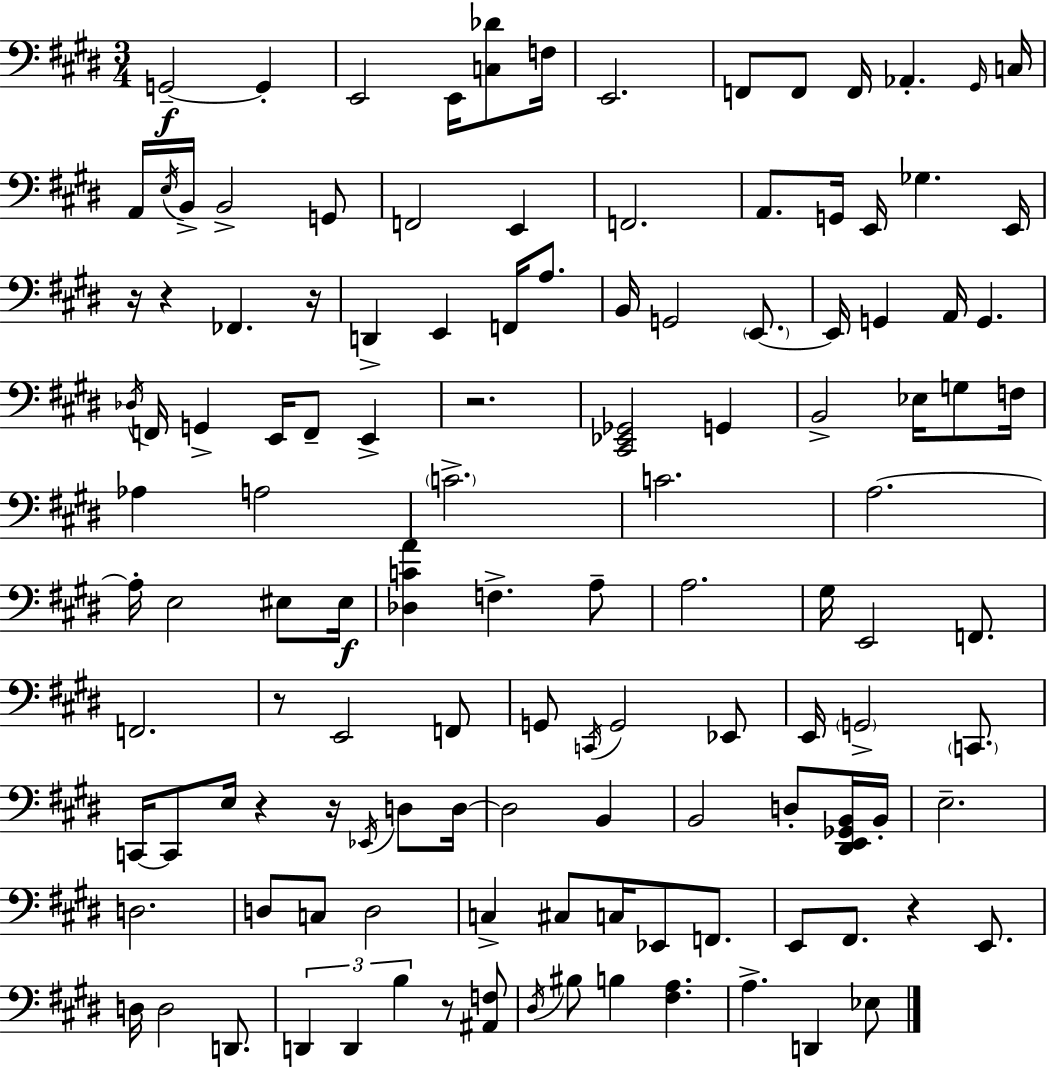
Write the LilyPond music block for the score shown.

{
  \clef bass
  \numericTimeSignature
  \time 3/4
  \key e \major
  g,2--~\f g,4-. | e,2 e,16 <c des'>8 f16 | e,2. | f,8 f,8 f,16 aes,4.-. \grace { gis,16 } c16 | \break a,16 \acciaccatura { e16 } b,16-> b,2-> g,8 | f,2 e,4 | f,2. | a,8. g,16 e,16 ges4. e,16 | \break r16 r4 fes,4. r16 | d,4-> e,4 f,16 a8. | b,16 g,2 \parenthesize e,8.~ | e,16 g,4 a,16 g,4. | \break \acciaccatura { des16 } f,16 g,4-> e,16 f,8-- e,4-> | r2. | <cis, ees, ges,>2 g,4 | b,2-> ees16 g8 f16 | \break aes4 a2 | \parenthesize c'2.-> | c'2. | a2.~ | \break a16-. e2 eis8 eis16\f | <des c' a'>4 f4.-> a8-- | a2. | gis16 e,2 f,8. | \break f,2. | r8 e,2 f,8 | g,8 \acciaccatura { c,16 } g,2 ees,8 | e,16 \parenthesize g,2-> \parenthesize c,8. | \break c,16~ c,8 e16 r4 r16 \acciaccatura { ees,16 } d8 d16~ | d2 b,4 | b,2 d8-. <dis, e, ges, b,>16 b,16-. | e2.-- | \break d2. | d8 c8 d2 | c4-> cis8 c16 ees,8 f,8. | e,8 fis,8. r4 e,8. | \break d16 d2 d,8. | \tuplet 3/2 { d,4 d,4 b4 } r8 <ais, f>8 | \acciaccatura { dis16 } bis8 b4 <fis a>4. | a4.-> d,4 ees8 | \break \bar "|."
}